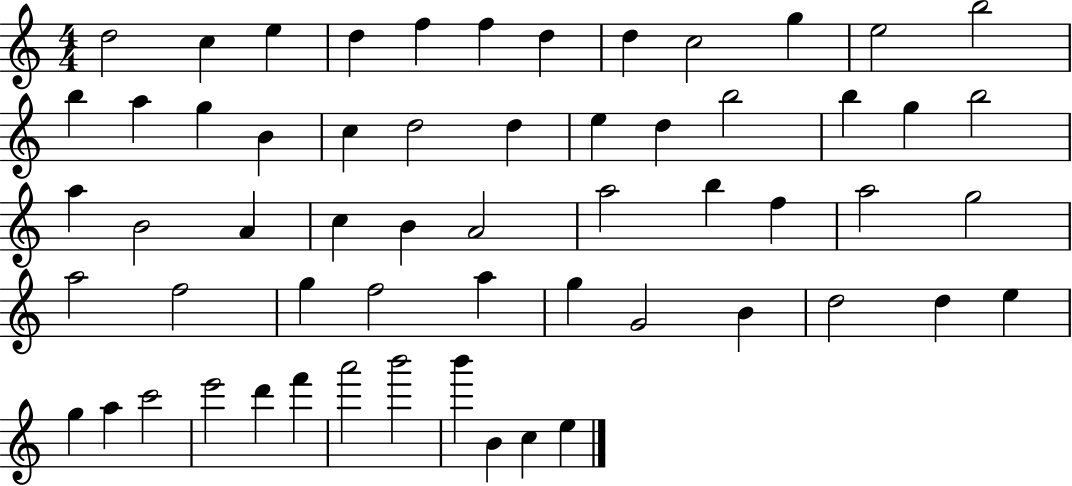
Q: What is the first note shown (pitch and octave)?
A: D5